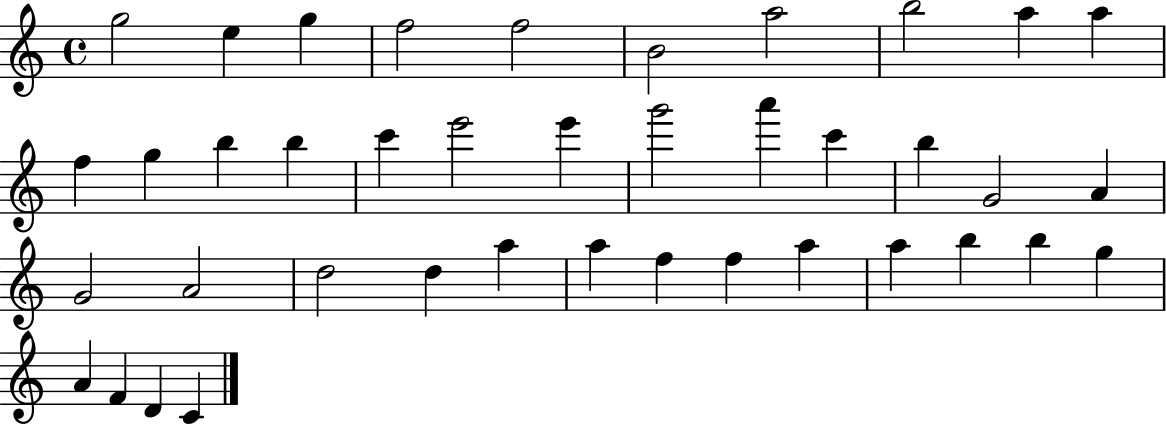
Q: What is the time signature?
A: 4/4